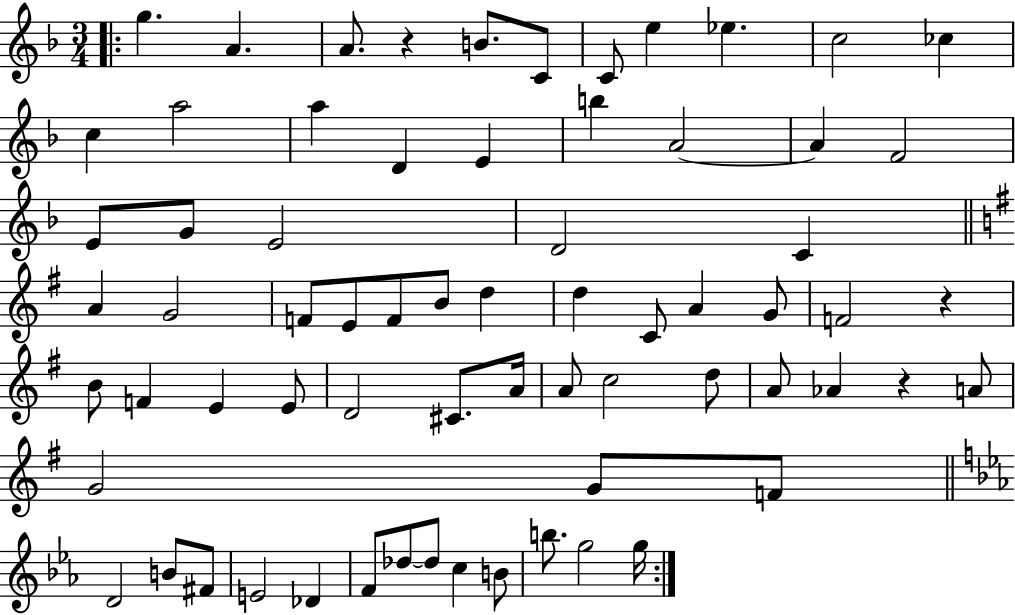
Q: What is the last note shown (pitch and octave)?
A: G5